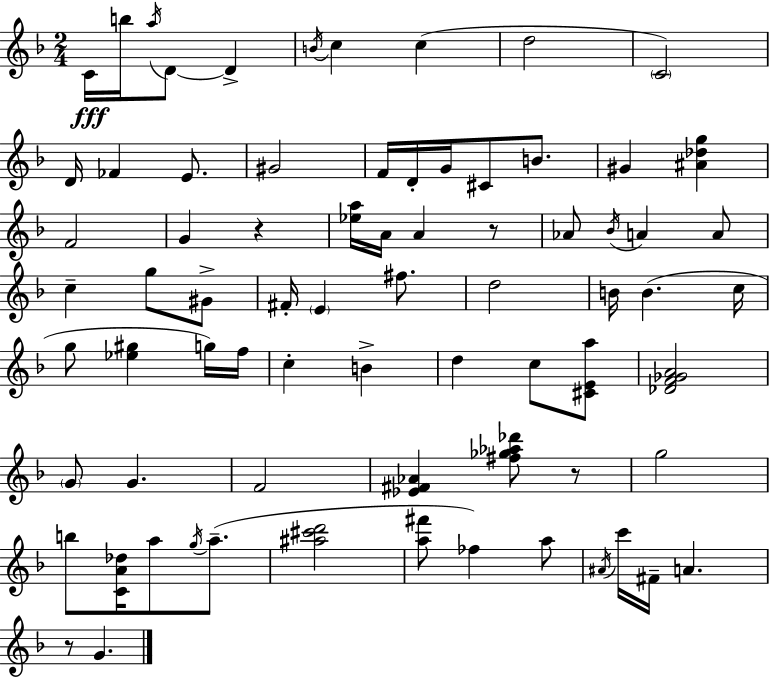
C4/s B5/s {A5/s} D4/e D4/q {B4/s} C5/q C5/q D5/h C4/h D4/s Fb4/q E4/e. G#4/h F4/s D4/s G4/s C#4/e B4/e. G#4/q [A#4,Db5,G5]/q F4/h G4/q R/q [Eb5,A5]/s A4/s A4/q R/e Ab4/e {Bb4/s} A4/q A4/e C5/q G5/e G#4/e F#4/s E4/q F#5/e. D5/h B4/s B4/q. C5/s G5/e [Eb5,G#5]/q G5/s F5/s C5/q B4/q D5/q C5/e [C#4,E4,A5]/e [Db4,F4,Gb4,A4]/h G4/e G4/q. F4/h [Eb4,F#4,Ab4]/q [F#5,Gb5,Ab5,Db6]/e R/e G5/h B5/e [C4,A4,Db5]/s A5/e {G5/s} A5/e. [A#5,C#6,D6]/h [A5,F#6]/e Fb5/q A5/e {A#4/s} C6/s F#4/s A4/q. R/e G4/q.